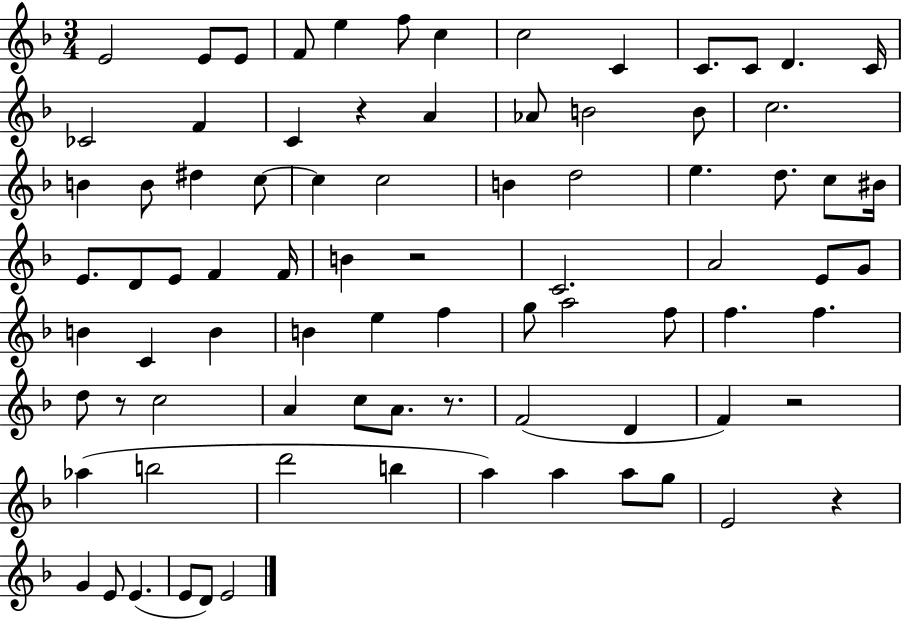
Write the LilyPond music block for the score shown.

{
  \clef treble
  \numericTimeSignature
  \time 3/4
  \key f \major
  e'2 e'8 e'8 | f'8 e''4 f''8 c''4 | c''2 c'4 | c'8. c'8 d'4. c'16 | \break ces'2 f'4 | c'4 r4 a'4 | aes'8 b'2 b'8 | c''2. | \break b'4 b'8 dis''4 c''8~ | c''4 c''2 | b'4 d''2 | e''4. d''8. c''8 bis'16 | \break e'8. d'8 e'8 f'4 f'16 | b'4 r2 | c'2. | a'2 e'8 g'8 | \break b'4 c'4 b'4 | b'4 e''4 f''4 | g''8 a''2 f''8 | f''4. f''4. | \break d''8 r8 c''2 | a'4 c''8 a'8. r8. | f'2( d'4 | f'4) r2 | \break aes''4( b''2 | d'''2 b''4 | a''4) a''4 a''8 g''8 | e'2 r4 | \break g'4 e'8 e'4.( | e'8 d'8) e'2 | \bar "|."
}